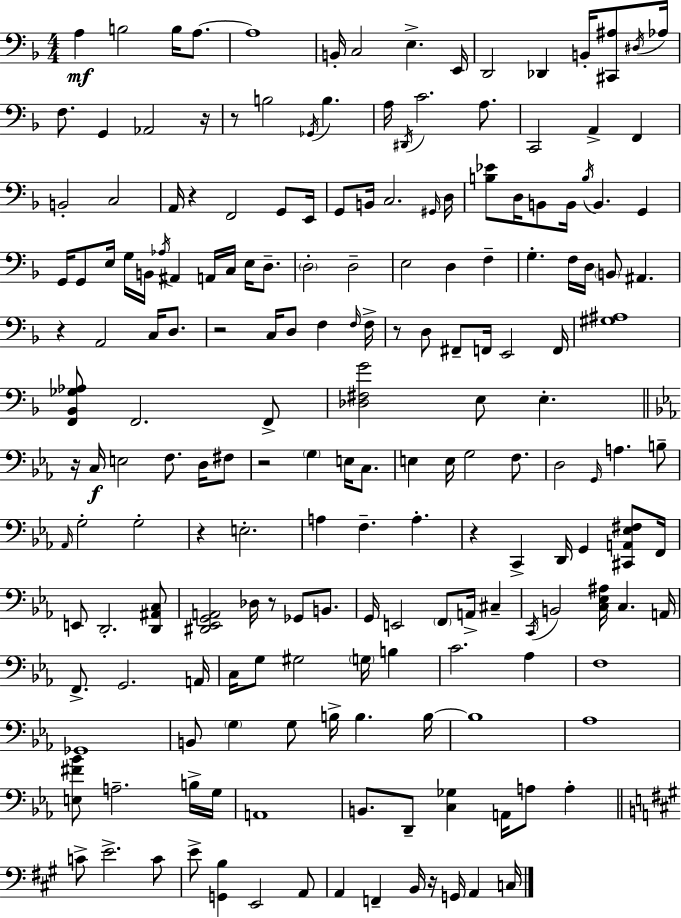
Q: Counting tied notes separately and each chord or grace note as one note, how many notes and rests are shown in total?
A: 188